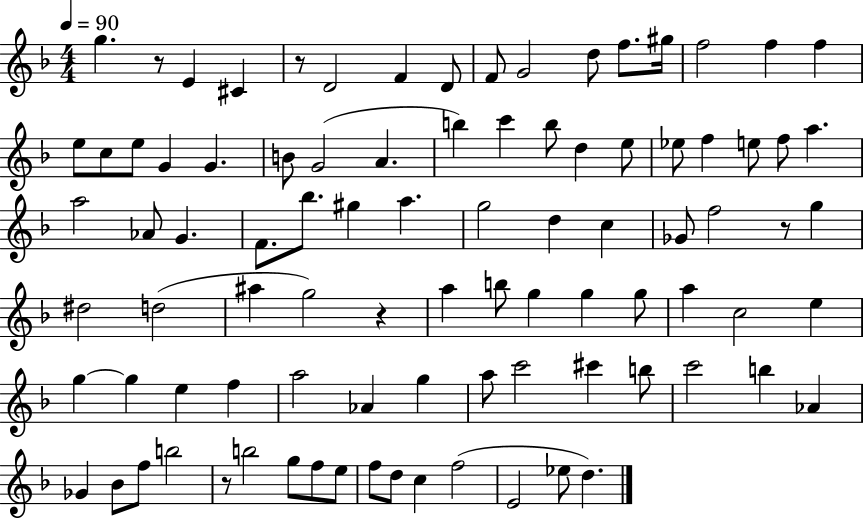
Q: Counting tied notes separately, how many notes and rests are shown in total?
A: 91